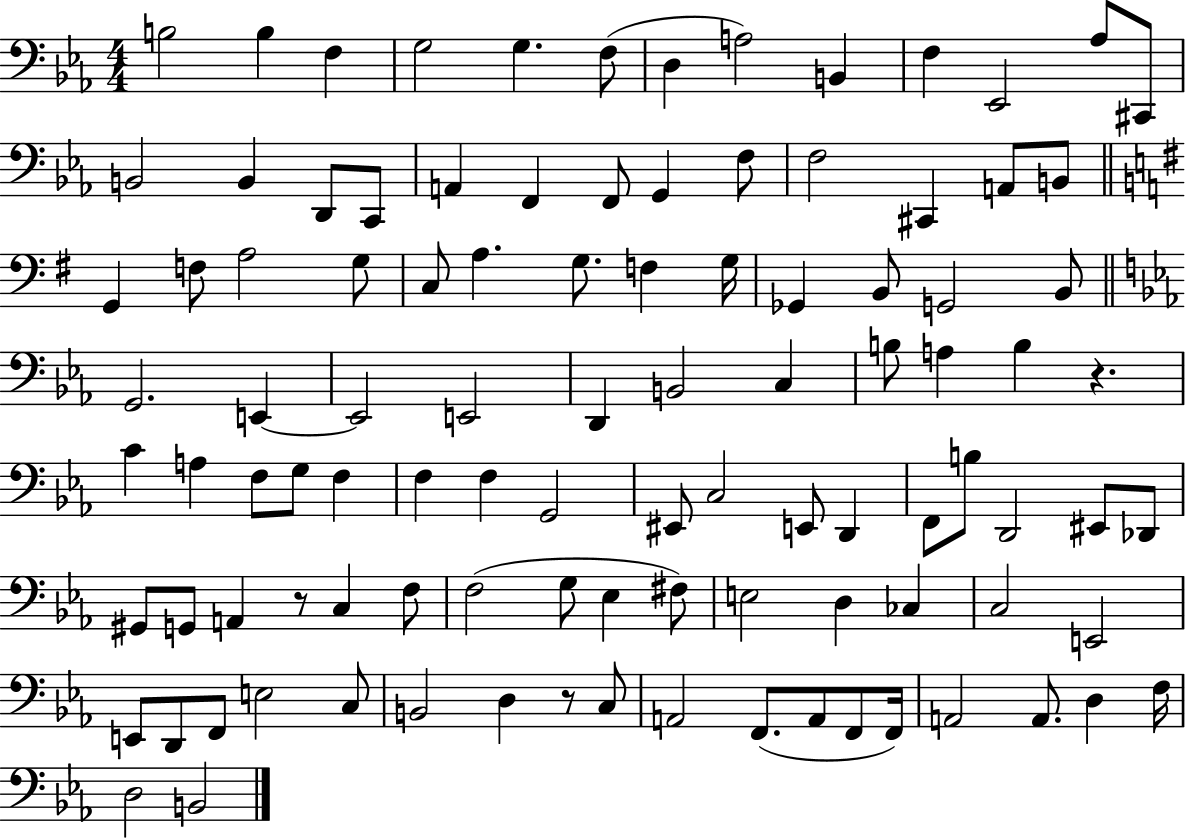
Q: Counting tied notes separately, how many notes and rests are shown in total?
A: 102